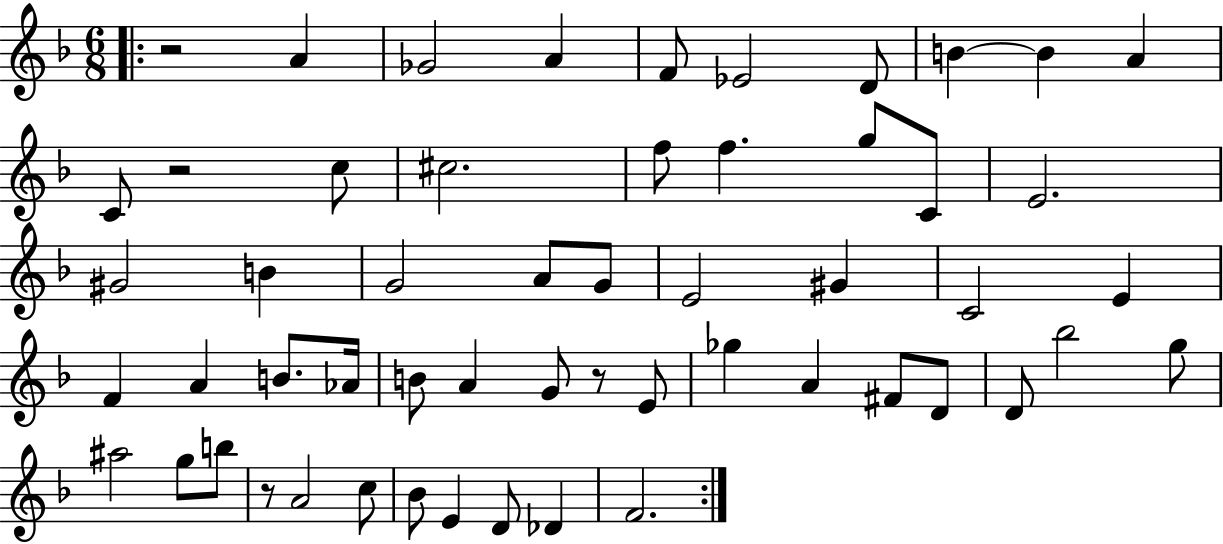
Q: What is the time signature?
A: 6/8